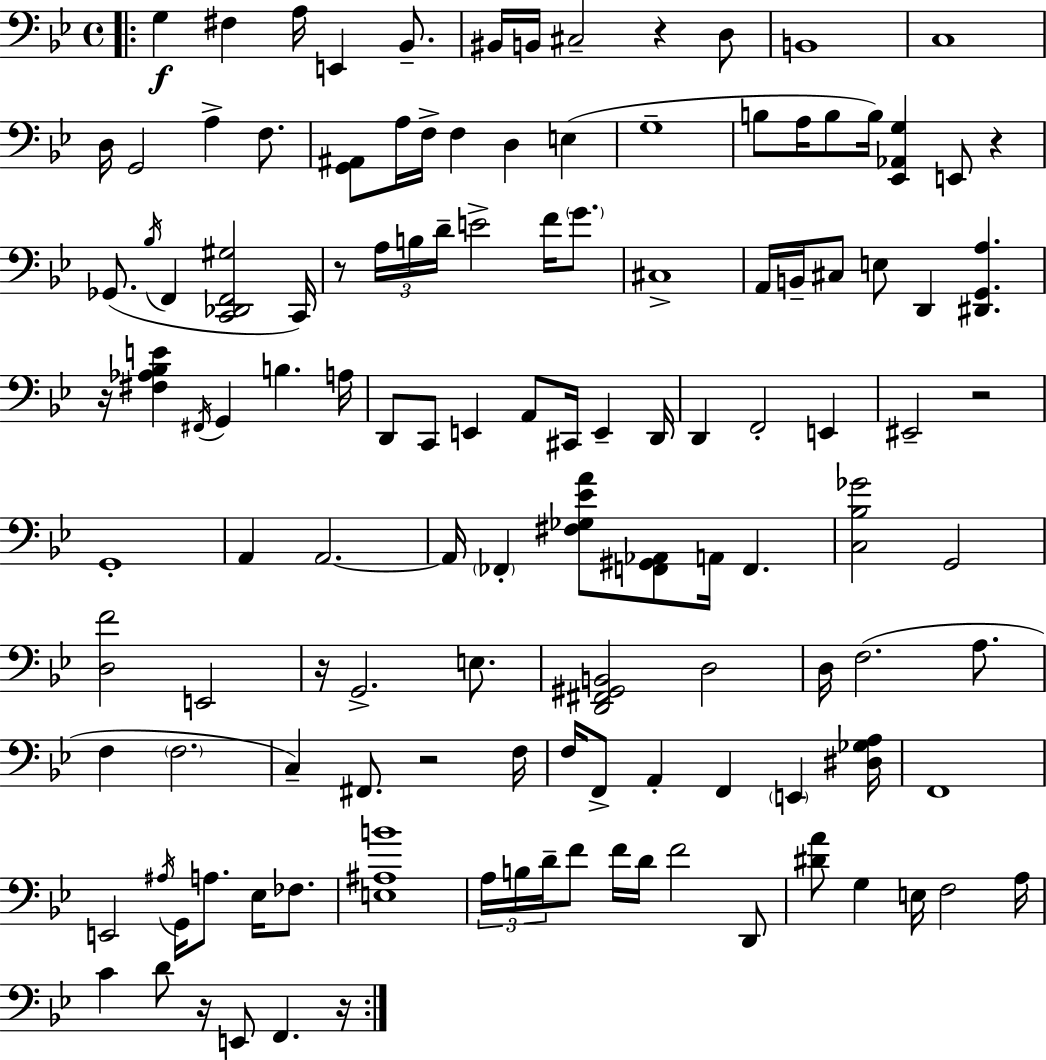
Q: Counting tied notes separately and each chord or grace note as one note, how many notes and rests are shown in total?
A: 127